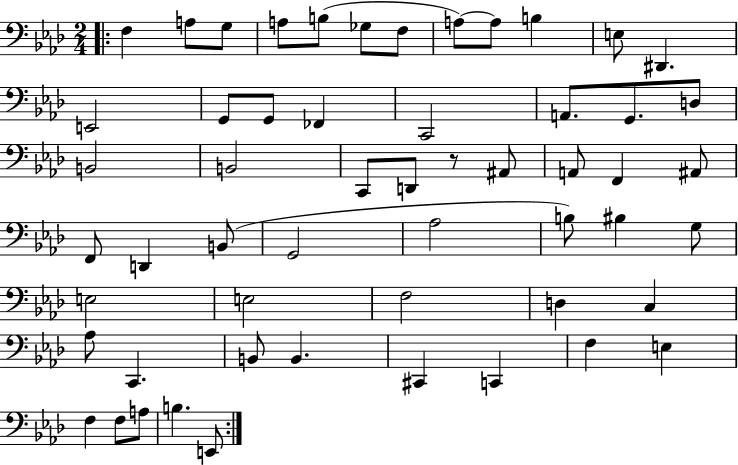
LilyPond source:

{
  \clef bass
  \numericTimeSignature
  \time 2/4
  \key aes \major
  \repeat volta 2 { \bar ".|:" f4 a8 g8 | a8 b8( ges8 f8 | a8~) a8 b4 | e8 dis,4. | \break e,2 | g,8 g,8 fes,4 | c,2 | a,8. g,8. d8 | \break b,2 | b,2 | c,8 d,8 r8 ais,8 | a,8 f,4 ais,8 | \break f,8 d,4 b,8( | g,2 | aes2 | b8) bis4 g8 | \break e2 | e2 | f2 | d4 c4 | \break aes8 c,4. | b,8 b,4. | cis,4 c,4 | f4 e4 | \break f4 f8 a8 | b4. e,8 | }
}